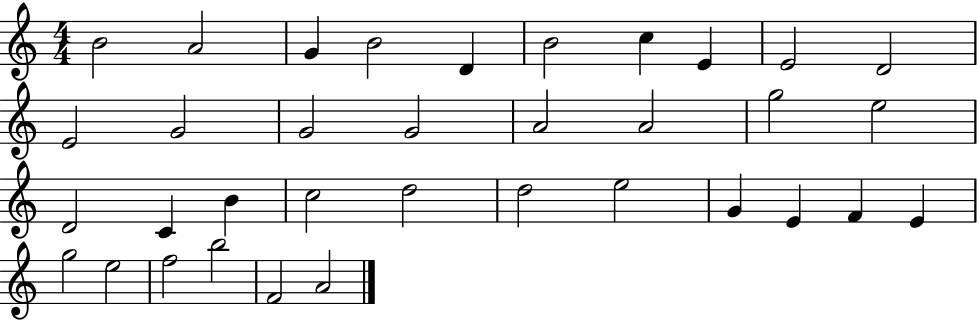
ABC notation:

X:1
T:
M:4/4
L:1/8
K:C
B4 A4 | G2 B4 D2 | B4 c2 E2 | E4 D4 |
E4 G4 | G4 G4 | A4 A4 | g4 e4 |
D4 C2 B2 | c4 d4 | d4 e4 | G2 E2 F2 E2 |
g4 e4 | f4 b4 | F4 A4 |]